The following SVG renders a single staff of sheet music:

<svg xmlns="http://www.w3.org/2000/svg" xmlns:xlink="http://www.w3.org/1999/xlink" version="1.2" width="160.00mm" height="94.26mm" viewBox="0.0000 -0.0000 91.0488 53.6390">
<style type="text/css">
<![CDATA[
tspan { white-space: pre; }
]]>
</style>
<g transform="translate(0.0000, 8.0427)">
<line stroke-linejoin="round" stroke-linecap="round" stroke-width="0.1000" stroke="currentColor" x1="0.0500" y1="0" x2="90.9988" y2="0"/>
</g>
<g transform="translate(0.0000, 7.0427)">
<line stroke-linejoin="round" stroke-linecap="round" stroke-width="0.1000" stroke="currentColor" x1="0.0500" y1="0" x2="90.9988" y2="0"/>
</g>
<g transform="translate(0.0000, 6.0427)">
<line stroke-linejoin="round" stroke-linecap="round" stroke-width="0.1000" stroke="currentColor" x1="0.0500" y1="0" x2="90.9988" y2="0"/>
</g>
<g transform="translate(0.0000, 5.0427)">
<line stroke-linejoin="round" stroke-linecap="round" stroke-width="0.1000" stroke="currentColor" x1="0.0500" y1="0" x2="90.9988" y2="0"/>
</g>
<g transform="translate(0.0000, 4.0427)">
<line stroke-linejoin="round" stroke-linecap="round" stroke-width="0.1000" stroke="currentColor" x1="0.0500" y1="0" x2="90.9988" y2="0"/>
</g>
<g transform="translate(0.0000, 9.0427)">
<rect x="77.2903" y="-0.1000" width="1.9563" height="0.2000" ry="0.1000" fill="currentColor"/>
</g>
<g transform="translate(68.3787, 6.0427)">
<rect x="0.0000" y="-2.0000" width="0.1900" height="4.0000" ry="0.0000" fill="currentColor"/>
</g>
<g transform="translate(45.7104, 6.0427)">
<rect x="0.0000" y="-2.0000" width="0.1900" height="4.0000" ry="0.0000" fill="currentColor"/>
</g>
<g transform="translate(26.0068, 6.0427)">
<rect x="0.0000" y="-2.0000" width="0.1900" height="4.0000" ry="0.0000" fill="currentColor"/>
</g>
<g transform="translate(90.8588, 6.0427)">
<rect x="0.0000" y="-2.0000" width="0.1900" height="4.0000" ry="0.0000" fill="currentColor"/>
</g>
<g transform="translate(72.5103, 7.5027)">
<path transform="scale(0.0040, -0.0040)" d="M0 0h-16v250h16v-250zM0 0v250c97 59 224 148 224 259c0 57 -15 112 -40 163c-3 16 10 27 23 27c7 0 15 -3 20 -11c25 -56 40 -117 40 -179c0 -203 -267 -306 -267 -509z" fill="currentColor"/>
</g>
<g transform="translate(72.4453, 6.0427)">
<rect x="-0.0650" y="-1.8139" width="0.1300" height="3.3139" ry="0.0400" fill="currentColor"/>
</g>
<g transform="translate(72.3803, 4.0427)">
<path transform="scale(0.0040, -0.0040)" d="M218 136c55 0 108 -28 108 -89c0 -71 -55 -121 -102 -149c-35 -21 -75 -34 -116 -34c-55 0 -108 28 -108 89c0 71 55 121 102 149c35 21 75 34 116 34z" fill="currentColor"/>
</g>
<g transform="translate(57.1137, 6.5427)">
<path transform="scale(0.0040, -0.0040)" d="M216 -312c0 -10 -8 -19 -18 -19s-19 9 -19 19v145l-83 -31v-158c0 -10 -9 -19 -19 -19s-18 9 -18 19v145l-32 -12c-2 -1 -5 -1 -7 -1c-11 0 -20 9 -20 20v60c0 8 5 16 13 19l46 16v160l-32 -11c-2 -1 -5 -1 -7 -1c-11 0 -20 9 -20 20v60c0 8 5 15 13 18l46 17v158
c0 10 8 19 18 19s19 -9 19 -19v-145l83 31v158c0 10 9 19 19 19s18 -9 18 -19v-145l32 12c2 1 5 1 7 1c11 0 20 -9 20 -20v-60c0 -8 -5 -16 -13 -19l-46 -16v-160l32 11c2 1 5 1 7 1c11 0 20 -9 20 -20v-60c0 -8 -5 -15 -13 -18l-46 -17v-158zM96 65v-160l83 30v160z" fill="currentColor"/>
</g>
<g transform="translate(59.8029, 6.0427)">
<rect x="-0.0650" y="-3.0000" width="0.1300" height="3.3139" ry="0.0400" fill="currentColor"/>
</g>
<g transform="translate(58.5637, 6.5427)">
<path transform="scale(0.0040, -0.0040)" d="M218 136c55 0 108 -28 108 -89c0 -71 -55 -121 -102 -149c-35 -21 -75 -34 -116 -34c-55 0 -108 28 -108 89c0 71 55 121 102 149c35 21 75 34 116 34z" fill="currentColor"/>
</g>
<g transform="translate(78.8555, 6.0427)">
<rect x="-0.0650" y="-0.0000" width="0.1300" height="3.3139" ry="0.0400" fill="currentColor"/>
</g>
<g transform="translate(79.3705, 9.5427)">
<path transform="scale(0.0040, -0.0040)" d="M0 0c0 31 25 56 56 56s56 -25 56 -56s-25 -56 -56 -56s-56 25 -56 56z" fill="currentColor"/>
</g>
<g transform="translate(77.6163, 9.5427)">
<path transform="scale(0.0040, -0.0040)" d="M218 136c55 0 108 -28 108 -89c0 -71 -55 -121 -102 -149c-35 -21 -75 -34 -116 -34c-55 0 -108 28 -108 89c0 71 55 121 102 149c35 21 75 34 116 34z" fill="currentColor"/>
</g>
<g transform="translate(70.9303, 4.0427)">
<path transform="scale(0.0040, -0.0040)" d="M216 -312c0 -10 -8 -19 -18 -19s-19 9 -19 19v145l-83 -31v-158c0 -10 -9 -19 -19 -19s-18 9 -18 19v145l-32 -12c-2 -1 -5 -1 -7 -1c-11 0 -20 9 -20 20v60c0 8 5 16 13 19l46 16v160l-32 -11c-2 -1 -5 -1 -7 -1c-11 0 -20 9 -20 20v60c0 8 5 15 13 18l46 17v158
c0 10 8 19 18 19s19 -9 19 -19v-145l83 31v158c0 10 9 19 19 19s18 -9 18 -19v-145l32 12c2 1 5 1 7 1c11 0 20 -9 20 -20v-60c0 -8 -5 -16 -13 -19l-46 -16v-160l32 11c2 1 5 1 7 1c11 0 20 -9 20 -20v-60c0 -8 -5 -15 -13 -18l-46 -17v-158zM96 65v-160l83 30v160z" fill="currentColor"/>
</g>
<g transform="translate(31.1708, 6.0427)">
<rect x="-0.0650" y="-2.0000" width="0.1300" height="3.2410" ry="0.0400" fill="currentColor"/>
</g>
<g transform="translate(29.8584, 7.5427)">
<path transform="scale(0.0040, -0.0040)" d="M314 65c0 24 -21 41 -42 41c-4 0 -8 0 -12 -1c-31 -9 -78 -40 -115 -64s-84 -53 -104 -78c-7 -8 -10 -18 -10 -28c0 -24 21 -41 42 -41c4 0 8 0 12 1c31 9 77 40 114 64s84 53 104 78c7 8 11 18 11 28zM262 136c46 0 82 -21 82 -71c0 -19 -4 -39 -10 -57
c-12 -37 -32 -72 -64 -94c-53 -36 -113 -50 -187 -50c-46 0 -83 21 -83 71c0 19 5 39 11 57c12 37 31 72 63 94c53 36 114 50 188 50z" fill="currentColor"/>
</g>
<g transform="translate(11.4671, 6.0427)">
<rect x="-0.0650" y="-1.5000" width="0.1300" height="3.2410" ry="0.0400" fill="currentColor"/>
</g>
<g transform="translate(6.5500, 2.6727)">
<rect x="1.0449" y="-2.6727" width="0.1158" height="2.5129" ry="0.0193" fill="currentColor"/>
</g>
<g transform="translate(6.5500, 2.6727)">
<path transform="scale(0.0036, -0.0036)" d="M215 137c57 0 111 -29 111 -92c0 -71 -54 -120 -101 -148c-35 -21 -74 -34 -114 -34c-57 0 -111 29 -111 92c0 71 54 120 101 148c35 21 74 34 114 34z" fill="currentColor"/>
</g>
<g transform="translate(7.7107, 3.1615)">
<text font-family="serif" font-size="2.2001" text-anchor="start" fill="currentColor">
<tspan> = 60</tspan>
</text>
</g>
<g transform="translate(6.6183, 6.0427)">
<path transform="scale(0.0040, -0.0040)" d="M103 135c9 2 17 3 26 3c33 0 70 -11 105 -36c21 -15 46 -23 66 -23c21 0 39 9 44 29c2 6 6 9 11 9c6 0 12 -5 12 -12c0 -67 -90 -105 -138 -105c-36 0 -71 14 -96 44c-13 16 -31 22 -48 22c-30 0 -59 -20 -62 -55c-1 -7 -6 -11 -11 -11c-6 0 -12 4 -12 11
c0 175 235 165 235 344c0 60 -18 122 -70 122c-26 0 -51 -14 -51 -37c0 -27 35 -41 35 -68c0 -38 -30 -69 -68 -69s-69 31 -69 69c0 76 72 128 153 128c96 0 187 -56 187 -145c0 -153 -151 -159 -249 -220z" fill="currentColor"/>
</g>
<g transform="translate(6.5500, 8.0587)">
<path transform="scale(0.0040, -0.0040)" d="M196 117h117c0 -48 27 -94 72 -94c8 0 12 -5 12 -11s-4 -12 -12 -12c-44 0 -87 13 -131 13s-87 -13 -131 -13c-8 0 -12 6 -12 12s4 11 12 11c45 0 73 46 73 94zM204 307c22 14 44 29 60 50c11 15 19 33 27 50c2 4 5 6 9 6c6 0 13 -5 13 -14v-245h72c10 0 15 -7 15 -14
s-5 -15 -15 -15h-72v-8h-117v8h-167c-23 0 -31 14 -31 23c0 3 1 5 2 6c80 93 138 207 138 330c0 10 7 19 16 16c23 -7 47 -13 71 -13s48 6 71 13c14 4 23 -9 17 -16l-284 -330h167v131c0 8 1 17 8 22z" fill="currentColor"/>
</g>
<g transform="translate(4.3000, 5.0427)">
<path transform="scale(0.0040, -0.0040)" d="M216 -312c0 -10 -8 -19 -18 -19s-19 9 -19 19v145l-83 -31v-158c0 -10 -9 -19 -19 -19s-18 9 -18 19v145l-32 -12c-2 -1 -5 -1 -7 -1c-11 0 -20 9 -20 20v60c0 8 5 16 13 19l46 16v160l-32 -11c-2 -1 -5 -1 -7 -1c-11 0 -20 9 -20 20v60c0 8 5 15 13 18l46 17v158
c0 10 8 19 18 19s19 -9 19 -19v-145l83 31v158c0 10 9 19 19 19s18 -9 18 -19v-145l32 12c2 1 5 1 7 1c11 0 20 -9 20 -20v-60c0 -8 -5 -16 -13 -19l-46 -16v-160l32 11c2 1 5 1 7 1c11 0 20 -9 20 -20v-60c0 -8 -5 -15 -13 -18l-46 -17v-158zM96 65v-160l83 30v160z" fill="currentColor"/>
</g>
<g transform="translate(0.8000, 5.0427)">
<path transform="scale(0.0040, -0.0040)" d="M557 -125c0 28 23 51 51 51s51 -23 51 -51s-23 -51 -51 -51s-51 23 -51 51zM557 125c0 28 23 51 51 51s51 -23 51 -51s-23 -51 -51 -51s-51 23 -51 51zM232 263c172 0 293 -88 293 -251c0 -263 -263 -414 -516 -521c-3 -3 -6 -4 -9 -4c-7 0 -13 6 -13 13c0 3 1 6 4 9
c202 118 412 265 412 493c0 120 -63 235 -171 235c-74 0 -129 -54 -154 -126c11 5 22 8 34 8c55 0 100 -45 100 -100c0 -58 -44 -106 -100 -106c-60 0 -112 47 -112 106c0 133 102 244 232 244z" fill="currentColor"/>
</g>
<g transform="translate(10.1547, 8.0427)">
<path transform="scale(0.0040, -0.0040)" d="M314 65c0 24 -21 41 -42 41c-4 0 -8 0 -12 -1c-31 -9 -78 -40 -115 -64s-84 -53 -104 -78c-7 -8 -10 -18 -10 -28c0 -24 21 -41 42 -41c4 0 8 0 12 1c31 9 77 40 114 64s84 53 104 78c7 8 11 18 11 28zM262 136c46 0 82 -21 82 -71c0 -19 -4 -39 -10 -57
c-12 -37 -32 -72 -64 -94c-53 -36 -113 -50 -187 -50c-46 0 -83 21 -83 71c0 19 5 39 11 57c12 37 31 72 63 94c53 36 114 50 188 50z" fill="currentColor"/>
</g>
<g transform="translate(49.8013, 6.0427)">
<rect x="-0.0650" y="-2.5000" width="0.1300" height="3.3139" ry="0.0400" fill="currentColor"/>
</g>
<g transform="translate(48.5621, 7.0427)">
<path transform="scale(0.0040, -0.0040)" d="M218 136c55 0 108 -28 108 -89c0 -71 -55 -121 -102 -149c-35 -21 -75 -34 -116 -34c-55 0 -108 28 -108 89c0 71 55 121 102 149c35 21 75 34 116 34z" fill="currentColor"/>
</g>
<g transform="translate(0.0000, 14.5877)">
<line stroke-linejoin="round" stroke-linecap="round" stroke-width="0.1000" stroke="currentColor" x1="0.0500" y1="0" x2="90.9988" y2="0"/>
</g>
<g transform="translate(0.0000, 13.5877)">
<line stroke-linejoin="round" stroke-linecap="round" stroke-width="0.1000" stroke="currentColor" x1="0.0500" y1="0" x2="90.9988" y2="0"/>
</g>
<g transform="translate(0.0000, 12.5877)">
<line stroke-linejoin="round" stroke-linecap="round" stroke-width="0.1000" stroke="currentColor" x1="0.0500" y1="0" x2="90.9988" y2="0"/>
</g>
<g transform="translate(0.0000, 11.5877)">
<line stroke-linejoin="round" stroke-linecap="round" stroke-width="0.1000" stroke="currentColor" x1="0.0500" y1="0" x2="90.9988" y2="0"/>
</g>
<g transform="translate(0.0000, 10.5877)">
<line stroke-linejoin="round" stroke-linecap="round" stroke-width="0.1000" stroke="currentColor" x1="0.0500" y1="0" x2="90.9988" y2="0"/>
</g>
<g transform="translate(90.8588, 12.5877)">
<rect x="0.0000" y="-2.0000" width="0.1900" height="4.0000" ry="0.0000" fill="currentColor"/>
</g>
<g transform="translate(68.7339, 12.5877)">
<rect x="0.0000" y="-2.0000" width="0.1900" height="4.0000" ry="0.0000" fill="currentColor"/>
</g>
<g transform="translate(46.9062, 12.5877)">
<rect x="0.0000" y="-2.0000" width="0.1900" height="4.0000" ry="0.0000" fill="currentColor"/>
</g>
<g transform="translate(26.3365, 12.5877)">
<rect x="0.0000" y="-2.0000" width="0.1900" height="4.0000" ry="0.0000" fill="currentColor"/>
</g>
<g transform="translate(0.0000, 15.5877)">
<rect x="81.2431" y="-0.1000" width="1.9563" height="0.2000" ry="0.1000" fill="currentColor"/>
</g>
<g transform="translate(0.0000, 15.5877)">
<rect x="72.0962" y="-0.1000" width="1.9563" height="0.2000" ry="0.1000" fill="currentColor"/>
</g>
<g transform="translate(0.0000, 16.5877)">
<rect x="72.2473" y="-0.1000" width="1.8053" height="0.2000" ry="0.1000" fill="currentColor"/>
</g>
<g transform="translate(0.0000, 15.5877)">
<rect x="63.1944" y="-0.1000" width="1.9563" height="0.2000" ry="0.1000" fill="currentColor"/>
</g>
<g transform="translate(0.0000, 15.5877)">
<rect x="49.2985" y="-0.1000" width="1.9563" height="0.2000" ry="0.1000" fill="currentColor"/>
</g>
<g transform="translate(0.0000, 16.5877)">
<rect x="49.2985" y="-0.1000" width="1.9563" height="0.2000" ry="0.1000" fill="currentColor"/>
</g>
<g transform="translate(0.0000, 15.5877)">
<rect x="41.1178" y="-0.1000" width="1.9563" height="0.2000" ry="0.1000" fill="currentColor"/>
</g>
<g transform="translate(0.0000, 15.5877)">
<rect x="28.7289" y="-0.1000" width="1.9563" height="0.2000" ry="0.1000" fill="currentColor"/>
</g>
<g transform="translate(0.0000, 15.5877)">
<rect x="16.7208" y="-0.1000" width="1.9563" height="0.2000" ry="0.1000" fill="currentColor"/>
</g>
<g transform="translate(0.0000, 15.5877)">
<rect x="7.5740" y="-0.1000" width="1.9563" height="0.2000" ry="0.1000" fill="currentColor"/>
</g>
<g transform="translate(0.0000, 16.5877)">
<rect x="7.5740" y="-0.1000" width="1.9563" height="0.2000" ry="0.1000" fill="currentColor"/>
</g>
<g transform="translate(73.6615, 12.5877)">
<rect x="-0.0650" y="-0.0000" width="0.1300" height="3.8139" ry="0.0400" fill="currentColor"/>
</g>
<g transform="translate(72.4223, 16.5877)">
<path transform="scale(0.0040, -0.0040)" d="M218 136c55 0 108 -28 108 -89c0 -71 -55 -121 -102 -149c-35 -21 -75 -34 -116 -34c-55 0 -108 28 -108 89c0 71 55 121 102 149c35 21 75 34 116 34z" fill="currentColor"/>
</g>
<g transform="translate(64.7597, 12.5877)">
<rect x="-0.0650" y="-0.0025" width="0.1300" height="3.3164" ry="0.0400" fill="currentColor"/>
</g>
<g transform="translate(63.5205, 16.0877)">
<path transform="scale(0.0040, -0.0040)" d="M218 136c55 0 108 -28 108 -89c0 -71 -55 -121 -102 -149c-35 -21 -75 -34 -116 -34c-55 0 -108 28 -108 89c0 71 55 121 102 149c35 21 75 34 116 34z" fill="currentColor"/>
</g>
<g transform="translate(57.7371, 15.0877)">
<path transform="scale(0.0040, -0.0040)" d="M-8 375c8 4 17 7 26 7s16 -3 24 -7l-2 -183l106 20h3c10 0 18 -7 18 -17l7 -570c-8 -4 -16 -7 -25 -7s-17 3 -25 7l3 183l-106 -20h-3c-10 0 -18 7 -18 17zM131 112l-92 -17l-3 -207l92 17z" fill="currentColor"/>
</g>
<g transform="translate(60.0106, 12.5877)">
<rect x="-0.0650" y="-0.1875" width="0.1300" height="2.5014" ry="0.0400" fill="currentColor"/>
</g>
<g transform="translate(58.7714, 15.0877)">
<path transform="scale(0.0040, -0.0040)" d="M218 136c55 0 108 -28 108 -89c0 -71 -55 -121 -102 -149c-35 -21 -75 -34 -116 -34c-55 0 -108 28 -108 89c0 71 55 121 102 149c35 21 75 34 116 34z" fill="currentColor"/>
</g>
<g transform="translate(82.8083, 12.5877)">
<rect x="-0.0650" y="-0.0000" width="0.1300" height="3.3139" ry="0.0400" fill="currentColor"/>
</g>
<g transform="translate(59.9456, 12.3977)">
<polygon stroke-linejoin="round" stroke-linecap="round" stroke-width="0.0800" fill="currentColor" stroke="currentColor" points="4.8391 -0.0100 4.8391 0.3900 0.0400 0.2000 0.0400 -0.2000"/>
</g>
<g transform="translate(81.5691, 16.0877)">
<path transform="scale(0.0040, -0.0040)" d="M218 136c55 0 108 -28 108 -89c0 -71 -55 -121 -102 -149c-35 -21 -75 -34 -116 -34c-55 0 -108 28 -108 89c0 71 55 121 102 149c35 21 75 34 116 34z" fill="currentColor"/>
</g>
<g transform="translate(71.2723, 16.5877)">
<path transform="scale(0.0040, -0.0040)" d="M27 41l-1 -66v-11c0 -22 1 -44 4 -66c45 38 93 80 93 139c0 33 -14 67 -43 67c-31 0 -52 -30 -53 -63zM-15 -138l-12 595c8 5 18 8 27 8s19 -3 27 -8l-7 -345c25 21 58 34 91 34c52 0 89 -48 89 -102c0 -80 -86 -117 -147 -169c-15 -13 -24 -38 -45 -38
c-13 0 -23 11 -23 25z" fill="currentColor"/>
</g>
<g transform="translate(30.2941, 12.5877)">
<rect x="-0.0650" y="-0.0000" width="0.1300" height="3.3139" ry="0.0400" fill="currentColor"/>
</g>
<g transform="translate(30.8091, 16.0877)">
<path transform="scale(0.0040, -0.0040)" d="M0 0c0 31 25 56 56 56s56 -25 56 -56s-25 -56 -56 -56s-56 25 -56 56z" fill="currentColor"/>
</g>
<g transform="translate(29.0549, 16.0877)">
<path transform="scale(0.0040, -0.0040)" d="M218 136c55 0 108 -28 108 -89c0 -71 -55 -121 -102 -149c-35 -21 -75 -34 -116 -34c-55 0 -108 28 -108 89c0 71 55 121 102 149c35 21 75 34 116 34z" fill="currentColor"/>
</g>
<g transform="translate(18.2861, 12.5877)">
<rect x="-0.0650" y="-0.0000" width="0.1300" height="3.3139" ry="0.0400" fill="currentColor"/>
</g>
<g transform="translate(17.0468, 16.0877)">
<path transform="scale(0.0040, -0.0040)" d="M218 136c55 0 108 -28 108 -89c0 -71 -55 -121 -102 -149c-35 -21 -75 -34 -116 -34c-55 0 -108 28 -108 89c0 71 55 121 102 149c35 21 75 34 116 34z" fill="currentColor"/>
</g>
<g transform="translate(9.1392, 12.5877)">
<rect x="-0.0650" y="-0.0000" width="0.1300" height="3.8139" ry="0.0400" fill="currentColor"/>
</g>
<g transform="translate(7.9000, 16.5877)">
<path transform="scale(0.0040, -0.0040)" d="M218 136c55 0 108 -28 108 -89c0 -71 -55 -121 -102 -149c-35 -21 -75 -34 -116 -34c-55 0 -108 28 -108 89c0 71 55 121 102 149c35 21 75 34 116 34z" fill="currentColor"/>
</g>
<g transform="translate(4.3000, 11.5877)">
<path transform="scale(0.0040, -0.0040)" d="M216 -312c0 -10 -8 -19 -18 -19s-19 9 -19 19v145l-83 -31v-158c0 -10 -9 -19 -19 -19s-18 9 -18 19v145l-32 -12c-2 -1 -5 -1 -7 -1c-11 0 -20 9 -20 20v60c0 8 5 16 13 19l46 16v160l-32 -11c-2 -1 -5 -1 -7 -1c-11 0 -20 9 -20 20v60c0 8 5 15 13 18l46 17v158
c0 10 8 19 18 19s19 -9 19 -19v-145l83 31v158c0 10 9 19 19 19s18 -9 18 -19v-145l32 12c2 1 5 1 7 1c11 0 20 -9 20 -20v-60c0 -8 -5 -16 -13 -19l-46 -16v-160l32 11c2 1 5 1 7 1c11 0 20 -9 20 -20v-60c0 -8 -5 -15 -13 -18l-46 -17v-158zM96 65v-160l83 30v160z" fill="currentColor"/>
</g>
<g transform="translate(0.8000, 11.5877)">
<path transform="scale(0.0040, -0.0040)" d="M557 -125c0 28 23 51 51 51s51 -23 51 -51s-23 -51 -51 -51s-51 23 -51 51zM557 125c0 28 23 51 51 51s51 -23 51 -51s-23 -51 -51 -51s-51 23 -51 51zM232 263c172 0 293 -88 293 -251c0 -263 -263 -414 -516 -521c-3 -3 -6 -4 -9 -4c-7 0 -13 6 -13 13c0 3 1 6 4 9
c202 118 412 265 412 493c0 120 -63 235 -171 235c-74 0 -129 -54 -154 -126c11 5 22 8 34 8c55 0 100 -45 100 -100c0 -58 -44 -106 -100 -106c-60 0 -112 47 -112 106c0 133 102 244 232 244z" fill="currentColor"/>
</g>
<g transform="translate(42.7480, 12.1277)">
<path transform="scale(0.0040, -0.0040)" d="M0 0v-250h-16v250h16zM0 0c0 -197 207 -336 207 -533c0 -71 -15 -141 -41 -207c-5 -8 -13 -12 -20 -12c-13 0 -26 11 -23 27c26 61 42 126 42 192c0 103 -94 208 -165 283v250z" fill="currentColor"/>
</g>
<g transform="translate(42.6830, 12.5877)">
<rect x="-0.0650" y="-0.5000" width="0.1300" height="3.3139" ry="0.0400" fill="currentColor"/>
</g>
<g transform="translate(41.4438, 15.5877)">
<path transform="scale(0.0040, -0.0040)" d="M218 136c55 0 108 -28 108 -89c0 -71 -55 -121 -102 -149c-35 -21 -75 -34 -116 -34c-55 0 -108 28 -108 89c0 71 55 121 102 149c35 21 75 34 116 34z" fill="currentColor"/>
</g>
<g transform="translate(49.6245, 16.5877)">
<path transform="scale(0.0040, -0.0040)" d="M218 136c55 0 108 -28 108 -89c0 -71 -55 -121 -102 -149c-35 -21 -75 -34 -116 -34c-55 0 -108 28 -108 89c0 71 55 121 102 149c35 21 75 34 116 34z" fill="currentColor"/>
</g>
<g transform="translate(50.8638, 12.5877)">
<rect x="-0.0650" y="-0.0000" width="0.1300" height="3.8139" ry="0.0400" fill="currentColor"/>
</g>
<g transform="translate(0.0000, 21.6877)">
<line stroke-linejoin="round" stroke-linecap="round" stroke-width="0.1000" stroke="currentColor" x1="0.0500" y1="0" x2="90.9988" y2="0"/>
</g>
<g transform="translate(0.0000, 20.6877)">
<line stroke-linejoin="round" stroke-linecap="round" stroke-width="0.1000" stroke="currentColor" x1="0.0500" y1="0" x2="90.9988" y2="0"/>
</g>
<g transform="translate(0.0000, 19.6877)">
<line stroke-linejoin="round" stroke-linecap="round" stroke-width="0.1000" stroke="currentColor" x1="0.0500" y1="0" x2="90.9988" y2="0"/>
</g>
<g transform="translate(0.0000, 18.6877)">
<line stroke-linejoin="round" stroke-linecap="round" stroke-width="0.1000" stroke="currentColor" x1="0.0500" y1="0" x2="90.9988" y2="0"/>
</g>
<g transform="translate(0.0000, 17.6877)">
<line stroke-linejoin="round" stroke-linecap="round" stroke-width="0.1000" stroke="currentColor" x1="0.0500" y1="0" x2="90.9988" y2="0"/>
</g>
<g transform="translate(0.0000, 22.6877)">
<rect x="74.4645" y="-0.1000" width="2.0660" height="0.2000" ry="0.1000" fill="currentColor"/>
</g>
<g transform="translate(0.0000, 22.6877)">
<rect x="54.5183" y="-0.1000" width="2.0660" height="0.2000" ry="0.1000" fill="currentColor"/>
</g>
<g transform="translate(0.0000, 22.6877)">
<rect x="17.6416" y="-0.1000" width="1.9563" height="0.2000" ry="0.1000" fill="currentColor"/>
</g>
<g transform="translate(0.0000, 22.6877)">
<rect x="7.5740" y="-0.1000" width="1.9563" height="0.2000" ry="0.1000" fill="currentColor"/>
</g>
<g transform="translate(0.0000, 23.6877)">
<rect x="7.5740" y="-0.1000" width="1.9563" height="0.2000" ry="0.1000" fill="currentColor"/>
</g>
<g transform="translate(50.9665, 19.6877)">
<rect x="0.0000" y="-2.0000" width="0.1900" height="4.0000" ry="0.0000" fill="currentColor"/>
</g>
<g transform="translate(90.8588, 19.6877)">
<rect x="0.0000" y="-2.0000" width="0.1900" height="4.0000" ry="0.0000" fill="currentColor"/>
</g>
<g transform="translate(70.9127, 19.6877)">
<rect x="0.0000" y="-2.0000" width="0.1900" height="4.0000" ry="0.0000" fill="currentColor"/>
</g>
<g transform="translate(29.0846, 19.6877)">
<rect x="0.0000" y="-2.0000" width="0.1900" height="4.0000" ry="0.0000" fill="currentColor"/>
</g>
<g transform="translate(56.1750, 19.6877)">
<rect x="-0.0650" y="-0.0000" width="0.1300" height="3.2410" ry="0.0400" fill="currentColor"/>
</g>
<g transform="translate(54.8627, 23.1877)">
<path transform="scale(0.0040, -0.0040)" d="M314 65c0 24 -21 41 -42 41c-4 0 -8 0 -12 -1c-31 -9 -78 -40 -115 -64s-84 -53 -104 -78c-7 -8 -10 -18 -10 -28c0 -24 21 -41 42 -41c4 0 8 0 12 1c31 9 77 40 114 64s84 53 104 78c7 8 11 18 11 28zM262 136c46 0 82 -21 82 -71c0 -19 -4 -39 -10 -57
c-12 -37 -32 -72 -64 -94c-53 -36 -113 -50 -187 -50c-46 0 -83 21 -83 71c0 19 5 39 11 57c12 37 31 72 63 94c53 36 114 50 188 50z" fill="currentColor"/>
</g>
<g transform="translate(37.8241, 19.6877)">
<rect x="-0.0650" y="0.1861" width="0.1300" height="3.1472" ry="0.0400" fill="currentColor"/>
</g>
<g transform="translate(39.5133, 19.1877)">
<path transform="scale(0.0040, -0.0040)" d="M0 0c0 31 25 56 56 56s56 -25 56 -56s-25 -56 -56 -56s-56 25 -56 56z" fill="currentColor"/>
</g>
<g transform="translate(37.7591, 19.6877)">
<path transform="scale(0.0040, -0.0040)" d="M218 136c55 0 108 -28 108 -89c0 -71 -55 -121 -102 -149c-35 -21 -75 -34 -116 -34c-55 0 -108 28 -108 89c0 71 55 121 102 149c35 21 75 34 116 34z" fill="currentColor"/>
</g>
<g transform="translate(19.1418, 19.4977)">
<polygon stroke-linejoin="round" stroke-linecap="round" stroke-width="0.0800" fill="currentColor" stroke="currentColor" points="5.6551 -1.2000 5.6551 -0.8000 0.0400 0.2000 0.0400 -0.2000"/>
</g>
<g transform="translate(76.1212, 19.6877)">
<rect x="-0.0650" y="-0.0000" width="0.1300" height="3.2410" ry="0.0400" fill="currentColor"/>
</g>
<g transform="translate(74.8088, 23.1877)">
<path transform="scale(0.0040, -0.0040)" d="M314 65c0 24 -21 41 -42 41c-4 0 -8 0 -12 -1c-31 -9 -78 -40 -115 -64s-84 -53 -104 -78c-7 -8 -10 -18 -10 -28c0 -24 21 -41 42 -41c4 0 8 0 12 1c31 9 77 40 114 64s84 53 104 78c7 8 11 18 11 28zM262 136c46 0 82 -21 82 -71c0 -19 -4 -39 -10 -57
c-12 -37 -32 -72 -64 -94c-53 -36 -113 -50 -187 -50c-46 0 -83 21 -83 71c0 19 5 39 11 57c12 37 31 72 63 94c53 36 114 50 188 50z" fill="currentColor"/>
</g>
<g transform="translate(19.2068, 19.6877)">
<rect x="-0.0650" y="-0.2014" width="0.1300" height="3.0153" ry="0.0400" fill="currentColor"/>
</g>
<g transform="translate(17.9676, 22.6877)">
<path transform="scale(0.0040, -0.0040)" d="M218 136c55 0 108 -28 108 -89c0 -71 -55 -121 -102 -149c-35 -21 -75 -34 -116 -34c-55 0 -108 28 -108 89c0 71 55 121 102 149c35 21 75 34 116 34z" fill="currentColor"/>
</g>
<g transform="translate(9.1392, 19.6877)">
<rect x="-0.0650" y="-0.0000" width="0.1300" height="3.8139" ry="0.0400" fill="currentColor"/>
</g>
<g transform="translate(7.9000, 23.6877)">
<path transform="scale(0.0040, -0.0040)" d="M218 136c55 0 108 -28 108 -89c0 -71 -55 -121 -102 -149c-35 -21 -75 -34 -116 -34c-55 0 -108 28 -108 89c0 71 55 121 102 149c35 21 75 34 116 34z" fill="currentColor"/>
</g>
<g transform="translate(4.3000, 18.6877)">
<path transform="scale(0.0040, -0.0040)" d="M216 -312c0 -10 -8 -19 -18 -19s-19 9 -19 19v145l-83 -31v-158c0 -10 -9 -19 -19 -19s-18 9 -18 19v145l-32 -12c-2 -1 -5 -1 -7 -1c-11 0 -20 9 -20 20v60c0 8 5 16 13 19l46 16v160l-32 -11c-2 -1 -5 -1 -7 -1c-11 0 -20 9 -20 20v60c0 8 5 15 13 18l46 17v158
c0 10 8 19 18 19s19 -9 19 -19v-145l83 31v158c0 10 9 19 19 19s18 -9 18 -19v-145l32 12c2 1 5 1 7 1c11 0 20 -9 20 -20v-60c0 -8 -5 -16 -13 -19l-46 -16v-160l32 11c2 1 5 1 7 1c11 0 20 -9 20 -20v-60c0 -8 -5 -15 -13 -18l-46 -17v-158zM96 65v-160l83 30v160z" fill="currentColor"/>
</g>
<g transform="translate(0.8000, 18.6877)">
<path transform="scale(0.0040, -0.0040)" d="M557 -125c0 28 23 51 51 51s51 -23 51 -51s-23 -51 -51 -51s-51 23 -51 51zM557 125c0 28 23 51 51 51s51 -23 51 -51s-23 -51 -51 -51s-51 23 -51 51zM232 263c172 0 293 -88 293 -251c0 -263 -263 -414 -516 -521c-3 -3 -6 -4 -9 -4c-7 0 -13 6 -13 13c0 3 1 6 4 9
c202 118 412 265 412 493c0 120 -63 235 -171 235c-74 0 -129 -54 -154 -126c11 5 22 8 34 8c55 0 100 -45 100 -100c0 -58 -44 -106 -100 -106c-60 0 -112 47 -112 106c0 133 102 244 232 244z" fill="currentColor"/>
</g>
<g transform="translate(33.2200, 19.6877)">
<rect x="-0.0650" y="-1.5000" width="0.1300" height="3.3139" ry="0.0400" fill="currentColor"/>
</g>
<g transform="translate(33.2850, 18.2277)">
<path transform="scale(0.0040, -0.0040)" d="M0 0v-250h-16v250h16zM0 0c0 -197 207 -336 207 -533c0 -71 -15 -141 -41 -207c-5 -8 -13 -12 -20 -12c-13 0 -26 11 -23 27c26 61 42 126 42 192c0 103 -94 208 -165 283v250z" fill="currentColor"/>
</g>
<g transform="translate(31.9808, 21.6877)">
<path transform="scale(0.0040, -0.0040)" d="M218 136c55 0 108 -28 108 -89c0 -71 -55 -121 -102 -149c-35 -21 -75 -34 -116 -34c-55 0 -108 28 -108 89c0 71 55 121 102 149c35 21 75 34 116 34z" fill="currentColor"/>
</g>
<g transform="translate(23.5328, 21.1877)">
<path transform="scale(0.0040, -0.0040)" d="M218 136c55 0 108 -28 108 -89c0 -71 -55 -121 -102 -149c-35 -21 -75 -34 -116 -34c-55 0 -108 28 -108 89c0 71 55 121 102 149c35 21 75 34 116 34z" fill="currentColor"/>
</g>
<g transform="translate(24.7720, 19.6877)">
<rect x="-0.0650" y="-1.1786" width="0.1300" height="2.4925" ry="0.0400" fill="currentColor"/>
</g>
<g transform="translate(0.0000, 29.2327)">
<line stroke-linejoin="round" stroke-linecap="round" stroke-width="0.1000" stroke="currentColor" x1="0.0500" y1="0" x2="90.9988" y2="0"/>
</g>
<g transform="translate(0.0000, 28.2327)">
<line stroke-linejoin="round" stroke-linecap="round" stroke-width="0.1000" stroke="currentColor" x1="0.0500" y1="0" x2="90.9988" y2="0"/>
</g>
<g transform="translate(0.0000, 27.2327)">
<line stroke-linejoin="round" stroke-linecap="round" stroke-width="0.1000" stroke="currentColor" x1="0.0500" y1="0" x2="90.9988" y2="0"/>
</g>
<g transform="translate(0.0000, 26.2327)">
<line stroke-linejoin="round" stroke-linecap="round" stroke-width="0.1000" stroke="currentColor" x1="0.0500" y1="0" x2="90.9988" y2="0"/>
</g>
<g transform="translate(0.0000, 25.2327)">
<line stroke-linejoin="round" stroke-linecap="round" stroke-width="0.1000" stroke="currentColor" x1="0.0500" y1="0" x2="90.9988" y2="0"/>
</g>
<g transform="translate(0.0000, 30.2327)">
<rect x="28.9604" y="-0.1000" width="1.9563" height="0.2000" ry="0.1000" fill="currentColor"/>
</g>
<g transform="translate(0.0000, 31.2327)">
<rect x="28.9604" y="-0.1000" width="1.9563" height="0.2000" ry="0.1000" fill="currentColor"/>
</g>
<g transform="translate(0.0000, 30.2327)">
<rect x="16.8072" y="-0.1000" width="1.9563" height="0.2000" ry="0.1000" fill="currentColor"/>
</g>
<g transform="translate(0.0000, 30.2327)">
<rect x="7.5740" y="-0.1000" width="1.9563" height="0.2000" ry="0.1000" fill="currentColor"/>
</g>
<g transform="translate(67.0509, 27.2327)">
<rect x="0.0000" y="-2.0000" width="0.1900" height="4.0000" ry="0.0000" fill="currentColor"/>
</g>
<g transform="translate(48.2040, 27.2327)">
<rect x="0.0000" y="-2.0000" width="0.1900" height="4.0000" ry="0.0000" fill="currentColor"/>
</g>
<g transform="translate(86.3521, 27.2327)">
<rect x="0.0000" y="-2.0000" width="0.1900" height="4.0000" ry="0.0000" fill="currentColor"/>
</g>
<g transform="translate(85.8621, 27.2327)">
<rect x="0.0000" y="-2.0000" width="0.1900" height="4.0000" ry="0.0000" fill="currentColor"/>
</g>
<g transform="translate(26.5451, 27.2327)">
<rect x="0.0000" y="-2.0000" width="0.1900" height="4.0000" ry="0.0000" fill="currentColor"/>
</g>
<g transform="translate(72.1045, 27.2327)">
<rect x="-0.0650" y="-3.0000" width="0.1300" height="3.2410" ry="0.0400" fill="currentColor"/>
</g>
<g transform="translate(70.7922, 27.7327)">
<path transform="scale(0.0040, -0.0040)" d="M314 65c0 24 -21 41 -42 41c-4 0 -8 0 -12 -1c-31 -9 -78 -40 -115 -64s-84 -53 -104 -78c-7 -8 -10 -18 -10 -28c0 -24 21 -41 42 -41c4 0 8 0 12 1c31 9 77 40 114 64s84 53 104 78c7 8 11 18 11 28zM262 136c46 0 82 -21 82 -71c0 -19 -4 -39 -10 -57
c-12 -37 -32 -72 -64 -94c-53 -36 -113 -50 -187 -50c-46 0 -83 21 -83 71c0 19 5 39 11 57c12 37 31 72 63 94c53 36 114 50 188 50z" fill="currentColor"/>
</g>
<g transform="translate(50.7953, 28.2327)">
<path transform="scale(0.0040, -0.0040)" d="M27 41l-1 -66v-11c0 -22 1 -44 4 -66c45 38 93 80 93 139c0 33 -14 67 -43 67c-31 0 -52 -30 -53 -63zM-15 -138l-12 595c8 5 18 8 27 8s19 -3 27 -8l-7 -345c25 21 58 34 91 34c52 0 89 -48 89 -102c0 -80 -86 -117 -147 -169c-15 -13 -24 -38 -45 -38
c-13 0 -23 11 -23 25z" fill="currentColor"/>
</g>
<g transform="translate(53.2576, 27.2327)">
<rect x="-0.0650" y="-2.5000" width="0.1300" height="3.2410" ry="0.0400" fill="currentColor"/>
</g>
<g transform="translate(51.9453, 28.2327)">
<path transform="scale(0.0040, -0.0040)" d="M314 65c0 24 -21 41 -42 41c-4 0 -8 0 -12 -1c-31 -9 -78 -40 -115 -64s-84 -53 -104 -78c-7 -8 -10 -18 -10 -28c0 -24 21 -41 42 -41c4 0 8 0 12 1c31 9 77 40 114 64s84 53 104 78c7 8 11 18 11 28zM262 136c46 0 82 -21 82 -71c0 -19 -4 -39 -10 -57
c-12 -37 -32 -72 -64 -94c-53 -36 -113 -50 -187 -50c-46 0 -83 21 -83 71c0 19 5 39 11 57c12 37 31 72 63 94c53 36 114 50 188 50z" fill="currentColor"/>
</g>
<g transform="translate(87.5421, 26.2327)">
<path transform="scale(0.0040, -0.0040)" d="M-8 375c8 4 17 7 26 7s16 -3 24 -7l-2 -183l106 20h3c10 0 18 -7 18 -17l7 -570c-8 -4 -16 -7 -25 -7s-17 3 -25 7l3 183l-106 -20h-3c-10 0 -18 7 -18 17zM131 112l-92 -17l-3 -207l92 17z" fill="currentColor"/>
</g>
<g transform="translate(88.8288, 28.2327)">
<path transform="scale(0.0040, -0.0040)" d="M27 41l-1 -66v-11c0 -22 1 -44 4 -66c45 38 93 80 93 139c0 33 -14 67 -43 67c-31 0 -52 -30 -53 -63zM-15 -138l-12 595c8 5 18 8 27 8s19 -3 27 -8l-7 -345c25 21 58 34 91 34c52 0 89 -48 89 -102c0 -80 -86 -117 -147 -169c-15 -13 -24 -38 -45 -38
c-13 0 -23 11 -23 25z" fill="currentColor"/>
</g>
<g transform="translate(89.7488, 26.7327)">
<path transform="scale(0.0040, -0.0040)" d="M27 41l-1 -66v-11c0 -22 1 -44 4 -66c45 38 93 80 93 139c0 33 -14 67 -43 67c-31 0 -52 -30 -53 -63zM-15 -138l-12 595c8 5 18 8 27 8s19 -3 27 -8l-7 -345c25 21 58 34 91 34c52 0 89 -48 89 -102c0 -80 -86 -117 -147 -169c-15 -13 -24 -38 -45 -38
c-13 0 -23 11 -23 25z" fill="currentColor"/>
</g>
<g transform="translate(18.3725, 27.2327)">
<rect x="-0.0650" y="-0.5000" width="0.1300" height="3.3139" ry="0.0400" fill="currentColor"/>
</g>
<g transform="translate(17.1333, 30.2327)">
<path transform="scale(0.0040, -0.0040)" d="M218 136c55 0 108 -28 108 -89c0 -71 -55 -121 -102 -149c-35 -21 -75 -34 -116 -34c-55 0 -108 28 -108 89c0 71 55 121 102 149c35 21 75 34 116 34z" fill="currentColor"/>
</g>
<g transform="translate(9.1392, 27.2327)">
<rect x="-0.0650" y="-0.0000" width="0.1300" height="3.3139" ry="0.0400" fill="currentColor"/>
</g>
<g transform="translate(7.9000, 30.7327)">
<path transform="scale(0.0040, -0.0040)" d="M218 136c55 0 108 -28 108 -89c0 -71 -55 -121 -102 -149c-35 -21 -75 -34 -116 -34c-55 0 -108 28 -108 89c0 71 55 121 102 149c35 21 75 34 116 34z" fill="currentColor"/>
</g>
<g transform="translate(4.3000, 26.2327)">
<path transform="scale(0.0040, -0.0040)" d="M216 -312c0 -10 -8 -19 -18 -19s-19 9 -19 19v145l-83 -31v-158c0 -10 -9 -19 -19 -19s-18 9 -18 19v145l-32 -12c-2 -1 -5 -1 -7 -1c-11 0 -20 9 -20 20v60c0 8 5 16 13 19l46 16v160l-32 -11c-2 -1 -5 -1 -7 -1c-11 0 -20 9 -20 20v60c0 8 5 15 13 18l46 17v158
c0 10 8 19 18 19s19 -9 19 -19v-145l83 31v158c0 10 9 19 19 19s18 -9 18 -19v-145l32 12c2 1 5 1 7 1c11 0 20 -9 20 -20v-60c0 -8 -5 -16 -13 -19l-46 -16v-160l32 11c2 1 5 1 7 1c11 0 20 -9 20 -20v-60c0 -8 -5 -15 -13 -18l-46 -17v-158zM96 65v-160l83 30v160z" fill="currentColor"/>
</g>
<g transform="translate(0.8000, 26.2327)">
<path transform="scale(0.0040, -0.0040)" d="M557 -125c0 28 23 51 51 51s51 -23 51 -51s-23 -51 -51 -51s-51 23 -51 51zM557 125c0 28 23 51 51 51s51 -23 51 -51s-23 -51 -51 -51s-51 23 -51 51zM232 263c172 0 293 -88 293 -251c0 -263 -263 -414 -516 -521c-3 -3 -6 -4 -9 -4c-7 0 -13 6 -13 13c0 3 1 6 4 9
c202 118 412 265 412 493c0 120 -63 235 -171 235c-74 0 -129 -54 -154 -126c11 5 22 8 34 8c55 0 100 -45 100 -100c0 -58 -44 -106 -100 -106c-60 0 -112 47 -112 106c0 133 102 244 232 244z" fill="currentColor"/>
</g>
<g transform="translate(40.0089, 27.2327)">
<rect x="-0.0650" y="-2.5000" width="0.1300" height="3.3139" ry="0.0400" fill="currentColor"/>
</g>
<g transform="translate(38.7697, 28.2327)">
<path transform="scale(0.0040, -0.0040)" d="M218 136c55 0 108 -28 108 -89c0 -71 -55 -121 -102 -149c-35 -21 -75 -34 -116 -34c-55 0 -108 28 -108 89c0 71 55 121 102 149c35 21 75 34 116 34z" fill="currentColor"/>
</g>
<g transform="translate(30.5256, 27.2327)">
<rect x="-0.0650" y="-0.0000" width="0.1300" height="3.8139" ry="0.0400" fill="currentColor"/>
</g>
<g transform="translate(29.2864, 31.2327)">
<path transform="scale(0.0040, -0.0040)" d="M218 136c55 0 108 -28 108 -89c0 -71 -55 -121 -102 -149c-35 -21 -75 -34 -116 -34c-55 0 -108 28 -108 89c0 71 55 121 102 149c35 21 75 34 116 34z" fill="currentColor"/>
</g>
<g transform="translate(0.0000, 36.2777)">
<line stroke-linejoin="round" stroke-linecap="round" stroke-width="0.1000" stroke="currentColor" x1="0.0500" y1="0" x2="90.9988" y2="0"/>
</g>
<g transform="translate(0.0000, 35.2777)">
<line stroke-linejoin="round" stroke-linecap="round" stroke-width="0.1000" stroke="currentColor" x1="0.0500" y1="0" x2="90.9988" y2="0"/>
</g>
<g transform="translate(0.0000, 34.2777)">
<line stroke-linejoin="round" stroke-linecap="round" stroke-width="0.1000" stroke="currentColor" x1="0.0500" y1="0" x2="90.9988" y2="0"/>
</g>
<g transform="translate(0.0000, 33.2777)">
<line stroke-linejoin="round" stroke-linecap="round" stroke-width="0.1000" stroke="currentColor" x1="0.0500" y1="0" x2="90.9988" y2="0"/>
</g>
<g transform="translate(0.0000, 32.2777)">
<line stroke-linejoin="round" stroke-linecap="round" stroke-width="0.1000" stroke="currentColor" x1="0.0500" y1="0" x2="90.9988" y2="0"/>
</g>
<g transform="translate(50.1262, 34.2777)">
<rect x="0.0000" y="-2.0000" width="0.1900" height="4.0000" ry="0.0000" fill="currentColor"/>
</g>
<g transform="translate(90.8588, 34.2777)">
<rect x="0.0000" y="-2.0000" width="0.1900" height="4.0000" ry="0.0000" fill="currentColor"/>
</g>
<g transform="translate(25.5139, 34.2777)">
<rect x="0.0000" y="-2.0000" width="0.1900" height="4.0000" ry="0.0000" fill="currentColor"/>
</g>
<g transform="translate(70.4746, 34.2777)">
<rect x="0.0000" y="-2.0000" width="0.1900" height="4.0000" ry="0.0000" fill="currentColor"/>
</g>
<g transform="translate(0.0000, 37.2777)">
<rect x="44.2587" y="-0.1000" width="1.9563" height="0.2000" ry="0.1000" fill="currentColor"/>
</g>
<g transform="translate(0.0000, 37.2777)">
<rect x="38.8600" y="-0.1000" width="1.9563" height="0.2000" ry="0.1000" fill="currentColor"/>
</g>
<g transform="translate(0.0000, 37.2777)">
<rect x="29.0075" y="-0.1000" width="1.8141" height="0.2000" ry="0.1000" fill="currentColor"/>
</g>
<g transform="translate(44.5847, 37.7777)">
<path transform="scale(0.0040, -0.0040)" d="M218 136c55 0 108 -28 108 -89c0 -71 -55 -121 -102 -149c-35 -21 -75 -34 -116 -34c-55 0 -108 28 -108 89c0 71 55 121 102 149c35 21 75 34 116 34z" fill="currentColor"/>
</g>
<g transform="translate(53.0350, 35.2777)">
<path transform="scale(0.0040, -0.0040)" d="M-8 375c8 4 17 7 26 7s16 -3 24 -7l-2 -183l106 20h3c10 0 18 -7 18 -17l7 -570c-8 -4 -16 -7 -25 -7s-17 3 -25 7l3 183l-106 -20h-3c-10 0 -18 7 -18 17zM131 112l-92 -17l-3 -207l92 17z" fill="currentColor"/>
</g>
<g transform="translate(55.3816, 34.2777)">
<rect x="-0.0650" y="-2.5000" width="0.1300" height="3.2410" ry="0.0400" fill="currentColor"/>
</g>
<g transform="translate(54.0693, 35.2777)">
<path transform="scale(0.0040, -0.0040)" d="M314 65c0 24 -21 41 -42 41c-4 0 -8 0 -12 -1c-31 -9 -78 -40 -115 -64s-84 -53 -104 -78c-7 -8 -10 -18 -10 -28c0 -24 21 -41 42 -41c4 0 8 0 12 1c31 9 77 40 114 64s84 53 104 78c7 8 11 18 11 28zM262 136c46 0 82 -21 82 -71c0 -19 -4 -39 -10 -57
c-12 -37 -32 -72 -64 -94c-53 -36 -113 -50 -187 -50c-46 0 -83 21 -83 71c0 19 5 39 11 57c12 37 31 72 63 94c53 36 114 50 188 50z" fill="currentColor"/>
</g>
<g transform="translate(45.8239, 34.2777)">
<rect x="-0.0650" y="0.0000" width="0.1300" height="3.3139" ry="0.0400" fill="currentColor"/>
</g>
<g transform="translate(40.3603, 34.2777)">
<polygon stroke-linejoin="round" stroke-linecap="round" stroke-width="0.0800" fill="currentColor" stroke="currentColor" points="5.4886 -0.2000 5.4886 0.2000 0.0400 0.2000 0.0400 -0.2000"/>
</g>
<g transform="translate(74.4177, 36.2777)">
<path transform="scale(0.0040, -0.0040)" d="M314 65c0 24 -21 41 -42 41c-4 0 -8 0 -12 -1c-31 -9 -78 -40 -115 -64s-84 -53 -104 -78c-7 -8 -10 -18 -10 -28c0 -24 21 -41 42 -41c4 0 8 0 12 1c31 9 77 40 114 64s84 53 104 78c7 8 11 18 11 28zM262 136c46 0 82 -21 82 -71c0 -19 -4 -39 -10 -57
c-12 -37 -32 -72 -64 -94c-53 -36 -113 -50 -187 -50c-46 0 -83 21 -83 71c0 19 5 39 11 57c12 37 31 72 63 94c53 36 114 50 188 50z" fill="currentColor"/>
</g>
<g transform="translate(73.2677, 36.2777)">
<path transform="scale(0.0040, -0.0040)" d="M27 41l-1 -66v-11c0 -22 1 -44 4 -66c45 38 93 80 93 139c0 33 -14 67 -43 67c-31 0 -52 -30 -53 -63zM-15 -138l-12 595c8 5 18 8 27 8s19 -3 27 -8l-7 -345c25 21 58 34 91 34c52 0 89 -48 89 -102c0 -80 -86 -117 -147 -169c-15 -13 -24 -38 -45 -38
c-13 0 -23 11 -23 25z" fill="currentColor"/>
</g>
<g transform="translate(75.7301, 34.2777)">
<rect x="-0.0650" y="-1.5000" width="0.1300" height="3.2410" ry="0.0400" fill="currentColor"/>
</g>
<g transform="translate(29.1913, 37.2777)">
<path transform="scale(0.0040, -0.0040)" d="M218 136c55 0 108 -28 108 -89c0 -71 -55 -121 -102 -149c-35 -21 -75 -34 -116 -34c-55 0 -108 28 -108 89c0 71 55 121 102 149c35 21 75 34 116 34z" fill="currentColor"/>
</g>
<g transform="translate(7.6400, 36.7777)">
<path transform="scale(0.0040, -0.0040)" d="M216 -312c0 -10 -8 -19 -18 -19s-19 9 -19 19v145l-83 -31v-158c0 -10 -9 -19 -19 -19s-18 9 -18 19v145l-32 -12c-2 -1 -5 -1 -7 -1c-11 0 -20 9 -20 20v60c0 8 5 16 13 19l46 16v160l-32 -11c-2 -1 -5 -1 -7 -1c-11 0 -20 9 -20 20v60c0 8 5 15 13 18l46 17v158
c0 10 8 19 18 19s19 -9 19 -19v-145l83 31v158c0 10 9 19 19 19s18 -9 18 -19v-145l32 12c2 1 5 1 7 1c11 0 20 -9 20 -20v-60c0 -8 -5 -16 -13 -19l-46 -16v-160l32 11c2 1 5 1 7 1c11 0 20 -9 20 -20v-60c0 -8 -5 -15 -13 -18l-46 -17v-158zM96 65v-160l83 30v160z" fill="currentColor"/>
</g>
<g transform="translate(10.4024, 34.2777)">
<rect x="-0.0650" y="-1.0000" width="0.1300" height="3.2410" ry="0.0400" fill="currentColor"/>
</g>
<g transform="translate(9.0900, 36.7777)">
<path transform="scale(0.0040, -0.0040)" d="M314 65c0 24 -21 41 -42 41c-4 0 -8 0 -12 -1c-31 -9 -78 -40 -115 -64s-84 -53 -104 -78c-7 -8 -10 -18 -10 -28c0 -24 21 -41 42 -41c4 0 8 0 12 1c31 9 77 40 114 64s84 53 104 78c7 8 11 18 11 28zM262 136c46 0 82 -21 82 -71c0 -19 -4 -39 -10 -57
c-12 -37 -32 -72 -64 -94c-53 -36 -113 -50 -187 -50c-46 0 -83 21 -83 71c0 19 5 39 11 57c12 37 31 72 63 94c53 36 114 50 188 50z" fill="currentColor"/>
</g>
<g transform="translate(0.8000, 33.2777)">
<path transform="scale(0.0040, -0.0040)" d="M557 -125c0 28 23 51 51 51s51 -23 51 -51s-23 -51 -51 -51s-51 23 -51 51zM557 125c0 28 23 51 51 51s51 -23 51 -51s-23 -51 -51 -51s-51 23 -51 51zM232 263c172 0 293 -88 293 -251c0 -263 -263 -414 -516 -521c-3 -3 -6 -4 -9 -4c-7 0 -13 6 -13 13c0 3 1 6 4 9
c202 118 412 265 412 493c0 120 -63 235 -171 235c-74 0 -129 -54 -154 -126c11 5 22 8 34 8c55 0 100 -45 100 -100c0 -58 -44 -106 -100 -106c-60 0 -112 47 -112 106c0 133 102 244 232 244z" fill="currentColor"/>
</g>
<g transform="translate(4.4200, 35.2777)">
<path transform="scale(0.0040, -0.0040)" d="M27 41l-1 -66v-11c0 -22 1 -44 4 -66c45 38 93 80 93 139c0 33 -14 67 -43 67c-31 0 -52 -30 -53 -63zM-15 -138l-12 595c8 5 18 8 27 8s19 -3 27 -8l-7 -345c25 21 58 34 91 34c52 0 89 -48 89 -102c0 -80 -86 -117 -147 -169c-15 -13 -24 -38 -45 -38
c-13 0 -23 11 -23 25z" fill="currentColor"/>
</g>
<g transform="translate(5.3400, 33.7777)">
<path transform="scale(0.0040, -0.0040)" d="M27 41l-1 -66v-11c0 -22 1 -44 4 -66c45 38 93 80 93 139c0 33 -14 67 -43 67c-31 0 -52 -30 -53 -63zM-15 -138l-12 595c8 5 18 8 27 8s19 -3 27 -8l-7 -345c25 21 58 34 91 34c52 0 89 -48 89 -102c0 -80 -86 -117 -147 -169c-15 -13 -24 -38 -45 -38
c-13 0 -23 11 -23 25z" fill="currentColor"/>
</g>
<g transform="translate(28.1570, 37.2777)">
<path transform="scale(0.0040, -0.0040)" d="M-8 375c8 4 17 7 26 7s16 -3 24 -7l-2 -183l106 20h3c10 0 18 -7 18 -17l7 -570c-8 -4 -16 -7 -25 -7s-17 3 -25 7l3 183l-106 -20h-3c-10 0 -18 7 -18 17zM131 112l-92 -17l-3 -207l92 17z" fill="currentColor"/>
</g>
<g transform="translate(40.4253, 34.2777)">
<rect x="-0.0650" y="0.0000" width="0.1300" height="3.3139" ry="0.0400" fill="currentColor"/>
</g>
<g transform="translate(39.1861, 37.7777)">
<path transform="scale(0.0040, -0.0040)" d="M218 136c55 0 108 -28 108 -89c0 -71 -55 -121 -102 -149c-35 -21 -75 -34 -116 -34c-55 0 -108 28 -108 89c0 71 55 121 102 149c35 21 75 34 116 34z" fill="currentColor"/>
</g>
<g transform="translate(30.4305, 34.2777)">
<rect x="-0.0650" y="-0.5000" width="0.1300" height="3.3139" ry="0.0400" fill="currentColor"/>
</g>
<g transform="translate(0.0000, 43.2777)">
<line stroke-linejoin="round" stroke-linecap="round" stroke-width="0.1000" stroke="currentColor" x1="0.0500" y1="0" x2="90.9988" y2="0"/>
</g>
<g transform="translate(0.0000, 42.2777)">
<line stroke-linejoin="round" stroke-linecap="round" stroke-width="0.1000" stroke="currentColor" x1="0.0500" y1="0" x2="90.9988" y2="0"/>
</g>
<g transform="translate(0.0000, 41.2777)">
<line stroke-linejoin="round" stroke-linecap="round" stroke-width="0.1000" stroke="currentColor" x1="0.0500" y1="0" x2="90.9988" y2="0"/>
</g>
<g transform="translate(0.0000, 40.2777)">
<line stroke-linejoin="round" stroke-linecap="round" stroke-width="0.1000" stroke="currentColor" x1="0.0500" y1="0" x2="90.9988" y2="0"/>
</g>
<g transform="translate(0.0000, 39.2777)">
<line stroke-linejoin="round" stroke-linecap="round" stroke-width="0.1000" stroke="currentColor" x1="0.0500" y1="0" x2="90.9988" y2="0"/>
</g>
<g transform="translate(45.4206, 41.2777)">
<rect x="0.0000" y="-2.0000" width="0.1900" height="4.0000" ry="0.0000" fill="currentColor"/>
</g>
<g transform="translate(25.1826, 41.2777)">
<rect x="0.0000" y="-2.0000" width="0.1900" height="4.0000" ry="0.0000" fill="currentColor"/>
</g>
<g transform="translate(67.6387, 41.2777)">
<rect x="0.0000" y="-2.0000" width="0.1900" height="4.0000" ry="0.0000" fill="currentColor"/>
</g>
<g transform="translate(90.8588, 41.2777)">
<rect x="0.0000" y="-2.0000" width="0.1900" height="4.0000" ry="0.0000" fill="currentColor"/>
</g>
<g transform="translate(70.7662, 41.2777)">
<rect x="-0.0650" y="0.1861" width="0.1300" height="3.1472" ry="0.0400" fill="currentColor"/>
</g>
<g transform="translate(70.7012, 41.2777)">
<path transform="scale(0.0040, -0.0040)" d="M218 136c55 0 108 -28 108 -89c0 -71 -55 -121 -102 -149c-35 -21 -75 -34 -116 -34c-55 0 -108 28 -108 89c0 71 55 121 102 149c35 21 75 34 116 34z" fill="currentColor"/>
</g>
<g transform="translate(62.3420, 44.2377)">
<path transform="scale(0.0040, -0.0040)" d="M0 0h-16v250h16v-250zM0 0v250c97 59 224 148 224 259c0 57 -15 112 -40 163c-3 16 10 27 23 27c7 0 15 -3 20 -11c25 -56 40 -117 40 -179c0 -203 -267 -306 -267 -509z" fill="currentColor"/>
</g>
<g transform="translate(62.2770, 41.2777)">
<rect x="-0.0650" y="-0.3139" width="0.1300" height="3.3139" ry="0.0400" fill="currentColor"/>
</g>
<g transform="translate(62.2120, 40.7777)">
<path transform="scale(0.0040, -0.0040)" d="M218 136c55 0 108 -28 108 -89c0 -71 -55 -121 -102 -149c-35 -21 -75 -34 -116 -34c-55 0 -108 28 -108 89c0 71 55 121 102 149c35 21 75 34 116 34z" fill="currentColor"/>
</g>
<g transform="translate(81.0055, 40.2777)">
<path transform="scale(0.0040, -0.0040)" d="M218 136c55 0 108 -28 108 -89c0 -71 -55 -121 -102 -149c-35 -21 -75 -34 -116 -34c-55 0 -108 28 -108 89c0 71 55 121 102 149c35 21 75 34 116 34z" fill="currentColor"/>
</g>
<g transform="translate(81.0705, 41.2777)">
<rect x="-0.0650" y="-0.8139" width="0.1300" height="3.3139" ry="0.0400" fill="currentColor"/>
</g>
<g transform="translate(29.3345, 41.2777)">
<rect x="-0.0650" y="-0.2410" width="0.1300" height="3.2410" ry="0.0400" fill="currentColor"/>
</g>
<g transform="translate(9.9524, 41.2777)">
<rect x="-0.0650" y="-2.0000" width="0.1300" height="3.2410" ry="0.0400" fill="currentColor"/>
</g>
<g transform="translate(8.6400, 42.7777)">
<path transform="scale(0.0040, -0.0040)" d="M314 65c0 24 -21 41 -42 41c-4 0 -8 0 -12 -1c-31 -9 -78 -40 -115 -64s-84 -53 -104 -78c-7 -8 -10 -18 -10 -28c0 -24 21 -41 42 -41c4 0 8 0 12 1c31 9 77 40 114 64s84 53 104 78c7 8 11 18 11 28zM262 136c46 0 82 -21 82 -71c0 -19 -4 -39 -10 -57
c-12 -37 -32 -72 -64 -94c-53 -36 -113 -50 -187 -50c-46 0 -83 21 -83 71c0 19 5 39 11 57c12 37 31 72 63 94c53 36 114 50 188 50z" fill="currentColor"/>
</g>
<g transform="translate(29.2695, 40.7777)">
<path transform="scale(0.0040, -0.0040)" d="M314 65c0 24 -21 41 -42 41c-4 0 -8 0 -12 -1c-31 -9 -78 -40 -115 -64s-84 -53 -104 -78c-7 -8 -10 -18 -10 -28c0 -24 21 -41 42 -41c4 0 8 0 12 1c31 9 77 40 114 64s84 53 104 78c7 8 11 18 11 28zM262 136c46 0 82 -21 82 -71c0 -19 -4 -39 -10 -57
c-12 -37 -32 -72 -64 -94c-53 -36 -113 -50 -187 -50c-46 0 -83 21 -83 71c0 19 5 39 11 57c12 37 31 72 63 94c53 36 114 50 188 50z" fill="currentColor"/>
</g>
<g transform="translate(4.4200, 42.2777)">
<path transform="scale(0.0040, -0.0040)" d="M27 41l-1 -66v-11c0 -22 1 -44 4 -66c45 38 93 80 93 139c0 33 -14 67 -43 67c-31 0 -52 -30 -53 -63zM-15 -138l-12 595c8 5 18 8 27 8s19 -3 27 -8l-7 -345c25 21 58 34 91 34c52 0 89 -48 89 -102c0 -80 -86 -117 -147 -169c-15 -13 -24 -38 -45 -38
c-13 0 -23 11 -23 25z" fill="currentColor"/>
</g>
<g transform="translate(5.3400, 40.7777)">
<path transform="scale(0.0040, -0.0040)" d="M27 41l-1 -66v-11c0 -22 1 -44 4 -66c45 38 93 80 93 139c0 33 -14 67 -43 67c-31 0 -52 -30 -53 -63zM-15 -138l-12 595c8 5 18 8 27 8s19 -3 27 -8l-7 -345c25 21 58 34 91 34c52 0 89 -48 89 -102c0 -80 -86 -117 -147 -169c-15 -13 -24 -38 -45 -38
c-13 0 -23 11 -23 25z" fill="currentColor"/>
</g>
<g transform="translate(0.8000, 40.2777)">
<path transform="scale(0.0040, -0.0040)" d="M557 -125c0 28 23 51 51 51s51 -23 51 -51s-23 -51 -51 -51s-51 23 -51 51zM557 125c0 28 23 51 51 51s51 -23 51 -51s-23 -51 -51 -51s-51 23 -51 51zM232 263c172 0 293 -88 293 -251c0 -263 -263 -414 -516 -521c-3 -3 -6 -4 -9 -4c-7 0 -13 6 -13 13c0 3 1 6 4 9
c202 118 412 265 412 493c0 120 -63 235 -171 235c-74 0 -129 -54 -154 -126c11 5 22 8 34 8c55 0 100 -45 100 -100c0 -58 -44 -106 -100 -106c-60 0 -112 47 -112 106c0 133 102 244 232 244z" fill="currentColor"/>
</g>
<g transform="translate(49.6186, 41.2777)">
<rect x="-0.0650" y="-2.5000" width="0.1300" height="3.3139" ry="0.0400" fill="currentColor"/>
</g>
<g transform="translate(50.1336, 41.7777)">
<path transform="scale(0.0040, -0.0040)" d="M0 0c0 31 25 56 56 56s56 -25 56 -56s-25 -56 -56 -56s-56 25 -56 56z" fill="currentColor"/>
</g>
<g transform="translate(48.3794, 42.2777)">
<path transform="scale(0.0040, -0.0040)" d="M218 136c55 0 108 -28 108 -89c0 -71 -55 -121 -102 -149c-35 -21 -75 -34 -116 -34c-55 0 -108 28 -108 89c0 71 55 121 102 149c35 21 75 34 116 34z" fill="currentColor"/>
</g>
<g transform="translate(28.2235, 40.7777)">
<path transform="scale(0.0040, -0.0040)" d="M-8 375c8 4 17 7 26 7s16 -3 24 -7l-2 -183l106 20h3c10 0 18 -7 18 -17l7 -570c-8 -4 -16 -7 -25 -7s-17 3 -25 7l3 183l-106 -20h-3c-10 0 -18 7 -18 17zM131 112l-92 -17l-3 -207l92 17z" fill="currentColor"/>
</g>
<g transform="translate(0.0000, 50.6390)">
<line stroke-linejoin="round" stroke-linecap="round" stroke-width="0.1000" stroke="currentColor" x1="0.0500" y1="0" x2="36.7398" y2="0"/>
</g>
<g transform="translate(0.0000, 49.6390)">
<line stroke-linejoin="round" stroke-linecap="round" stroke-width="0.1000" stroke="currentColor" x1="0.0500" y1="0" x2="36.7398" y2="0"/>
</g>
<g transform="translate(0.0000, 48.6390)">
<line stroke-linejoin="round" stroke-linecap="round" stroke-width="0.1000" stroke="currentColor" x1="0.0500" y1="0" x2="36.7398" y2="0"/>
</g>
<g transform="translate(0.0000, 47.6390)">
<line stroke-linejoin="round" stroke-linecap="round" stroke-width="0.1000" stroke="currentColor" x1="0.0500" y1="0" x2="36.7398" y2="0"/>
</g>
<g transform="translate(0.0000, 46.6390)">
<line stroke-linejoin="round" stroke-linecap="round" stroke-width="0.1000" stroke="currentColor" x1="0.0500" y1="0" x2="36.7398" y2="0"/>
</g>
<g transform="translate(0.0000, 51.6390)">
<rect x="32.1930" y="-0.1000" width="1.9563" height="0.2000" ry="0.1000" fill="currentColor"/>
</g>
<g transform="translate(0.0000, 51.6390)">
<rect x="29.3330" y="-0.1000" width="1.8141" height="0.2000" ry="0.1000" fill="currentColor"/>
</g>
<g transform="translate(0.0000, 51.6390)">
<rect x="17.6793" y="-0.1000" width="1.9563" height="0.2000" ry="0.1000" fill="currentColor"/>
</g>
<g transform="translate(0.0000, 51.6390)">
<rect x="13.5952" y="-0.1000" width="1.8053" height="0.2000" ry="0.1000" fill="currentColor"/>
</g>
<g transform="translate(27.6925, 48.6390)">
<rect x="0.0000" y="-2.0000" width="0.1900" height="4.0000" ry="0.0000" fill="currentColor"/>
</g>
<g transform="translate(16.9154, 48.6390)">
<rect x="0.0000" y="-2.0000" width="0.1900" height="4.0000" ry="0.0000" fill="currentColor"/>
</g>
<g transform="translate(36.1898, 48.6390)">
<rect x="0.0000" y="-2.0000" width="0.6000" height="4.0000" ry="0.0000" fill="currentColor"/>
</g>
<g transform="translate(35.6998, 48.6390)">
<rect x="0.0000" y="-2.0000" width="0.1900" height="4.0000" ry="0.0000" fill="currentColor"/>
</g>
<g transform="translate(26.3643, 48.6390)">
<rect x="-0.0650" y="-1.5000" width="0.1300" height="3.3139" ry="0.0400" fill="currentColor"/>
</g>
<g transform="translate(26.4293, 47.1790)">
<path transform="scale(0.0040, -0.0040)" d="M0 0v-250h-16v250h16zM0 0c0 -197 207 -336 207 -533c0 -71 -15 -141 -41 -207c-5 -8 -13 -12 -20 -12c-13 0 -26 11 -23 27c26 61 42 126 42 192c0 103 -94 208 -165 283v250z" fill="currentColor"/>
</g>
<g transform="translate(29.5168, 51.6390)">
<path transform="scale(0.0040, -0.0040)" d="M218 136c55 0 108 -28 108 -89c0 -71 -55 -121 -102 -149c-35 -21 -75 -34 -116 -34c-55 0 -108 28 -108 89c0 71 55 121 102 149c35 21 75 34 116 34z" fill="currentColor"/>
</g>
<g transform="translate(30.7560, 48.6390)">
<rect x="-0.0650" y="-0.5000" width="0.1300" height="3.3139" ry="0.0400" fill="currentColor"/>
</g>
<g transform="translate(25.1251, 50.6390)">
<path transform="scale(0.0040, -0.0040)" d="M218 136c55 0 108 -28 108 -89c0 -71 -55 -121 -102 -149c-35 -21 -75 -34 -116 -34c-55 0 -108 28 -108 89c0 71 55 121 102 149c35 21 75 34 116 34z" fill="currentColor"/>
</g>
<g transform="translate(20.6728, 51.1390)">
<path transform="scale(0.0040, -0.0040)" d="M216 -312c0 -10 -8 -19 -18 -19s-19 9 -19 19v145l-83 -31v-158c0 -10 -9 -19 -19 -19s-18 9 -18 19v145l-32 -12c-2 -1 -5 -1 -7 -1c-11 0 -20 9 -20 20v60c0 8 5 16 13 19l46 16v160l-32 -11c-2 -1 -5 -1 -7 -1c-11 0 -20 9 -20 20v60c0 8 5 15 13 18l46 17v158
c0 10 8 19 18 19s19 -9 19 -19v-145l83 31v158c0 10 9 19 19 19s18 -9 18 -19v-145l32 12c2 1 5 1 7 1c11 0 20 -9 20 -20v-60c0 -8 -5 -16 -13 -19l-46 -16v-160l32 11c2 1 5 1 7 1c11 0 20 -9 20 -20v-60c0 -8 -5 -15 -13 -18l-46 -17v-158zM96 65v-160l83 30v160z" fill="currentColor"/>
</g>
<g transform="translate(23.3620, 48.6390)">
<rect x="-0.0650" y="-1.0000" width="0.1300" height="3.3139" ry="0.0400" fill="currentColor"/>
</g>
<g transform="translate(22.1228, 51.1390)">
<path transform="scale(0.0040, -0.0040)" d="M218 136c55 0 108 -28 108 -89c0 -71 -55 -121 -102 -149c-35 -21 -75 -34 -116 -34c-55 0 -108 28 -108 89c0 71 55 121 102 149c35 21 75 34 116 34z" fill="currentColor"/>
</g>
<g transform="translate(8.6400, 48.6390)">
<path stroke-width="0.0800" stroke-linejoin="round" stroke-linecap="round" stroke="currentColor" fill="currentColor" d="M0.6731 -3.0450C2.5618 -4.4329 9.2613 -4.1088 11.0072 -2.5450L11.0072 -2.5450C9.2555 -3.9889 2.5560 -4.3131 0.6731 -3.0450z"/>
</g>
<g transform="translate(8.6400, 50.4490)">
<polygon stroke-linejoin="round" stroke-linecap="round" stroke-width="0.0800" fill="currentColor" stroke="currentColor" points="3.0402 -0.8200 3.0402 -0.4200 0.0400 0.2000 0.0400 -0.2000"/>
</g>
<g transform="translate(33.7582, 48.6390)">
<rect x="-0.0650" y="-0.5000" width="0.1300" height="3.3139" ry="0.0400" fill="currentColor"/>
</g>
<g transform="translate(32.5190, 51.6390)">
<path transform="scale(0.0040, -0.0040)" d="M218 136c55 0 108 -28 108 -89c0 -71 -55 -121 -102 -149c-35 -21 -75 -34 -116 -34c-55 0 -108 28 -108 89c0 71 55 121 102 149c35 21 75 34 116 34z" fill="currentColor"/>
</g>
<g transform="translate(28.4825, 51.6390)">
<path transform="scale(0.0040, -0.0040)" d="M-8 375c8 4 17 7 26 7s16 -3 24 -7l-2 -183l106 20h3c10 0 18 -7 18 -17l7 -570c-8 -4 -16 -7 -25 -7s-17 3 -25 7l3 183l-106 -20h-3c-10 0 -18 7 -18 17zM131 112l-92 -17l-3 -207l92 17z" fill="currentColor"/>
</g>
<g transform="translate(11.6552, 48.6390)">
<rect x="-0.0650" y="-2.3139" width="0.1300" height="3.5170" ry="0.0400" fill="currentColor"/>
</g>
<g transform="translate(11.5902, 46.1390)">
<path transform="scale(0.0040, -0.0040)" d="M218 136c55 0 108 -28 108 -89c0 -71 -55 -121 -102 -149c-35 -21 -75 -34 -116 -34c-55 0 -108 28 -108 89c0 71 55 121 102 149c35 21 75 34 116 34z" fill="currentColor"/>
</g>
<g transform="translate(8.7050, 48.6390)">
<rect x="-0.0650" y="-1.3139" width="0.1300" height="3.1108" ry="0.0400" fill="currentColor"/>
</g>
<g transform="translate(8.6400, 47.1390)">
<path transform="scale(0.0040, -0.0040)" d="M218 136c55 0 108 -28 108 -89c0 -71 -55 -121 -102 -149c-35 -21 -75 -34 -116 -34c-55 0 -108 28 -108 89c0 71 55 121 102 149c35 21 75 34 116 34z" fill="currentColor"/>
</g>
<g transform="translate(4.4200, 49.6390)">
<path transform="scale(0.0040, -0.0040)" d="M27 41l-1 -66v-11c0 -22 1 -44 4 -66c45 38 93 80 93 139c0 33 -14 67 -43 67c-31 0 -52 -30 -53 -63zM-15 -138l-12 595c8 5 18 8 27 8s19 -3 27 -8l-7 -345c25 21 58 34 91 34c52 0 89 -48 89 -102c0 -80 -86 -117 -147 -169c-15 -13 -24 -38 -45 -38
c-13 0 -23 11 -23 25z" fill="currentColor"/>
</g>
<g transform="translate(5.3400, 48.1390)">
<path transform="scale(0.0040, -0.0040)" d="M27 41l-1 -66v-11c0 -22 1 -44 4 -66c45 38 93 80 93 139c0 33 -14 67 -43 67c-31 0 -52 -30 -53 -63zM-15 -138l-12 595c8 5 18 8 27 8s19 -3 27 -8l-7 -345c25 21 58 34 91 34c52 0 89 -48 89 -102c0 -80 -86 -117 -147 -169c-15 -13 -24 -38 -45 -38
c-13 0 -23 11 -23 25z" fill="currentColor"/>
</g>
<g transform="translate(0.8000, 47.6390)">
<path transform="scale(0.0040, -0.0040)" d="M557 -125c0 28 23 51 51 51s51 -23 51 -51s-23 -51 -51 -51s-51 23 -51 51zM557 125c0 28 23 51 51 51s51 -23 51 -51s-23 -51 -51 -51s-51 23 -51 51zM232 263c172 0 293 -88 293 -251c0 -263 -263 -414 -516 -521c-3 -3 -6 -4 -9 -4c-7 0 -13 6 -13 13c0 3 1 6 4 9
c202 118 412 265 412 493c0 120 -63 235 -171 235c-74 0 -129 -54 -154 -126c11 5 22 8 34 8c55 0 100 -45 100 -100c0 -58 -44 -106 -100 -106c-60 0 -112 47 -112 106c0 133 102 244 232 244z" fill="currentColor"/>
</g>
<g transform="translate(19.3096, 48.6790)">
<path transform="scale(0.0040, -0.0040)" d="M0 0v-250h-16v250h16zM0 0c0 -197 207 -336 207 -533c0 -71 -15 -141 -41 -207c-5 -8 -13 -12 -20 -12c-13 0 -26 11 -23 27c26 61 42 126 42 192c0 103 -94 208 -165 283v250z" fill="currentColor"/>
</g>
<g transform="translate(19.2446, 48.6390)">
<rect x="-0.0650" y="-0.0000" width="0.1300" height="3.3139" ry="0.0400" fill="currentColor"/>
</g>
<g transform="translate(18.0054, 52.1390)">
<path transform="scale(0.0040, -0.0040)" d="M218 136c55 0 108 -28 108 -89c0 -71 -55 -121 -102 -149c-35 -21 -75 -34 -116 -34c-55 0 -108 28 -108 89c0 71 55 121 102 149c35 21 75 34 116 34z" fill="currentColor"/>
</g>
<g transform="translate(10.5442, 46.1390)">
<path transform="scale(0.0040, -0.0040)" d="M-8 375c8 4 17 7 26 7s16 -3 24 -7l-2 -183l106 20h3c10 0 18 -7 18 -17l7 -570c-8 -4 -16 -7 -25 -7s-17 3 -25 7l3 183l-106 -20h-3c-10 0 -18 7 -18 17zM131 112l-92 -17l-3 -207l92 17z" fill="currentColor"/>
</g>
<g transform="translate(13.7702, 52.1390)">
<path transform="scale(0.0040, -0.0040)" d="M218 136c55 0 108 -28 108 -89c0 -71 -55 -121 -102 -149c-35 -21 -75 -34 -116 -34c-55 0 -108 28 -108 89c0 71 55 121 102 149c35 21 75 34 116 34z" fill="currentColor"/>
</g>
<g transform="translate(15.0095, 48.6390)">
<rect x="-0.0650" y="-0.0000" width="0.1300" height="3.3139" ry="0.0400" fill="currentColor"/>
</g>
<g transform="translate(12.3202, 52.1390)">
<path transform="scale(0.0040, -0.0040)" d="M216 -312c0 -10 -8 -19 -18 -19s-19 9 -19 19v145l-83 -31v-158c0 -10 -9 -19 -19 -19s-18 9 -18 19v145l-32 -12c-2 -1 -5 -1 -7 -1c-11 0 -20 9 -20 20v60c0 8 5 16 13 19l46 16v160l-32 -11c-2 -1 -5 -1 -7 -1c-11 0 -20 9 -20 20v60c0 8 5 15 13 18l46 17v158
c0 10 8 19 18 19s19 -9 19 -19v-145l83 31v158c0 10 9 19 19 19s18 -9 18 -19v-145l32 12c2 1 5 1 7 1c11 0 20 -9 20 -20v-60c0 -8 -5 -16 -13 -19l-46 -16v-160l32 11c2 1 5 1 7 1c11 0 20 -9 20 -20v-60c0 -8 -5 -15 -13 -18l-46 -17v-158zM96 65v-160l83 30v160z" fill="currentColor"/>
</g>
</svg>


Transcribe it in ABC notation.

X:1
T:
M:2/4
L:1/8
Q:1/4=60
K:G clef=bass
G,,4 | A,,4 | B,,2 ^C,2 | ^A, D,,3 |
C,,2 D,,2 | D,,3 E,, | C,,2 =F,, D,, | _C,,2 D,,2 |
C,,2 E,, A,, | G,, D,3 | D,,4 | D,,4 |
D,,2 E,,2 | C,,2 B,,2 | _B,,4 | C,4 ||
K:Bb clef=bass
^F,,4 | =E,,2 D,, D,, | =B,,4 | _G,,4 |
A,,4 | =E,4 | B,,3 E, | D,2 F,2 |
(G, =B, ^D,,2 | D,,) ^F,,2 G,, | =E,,2 =E,,2 |]